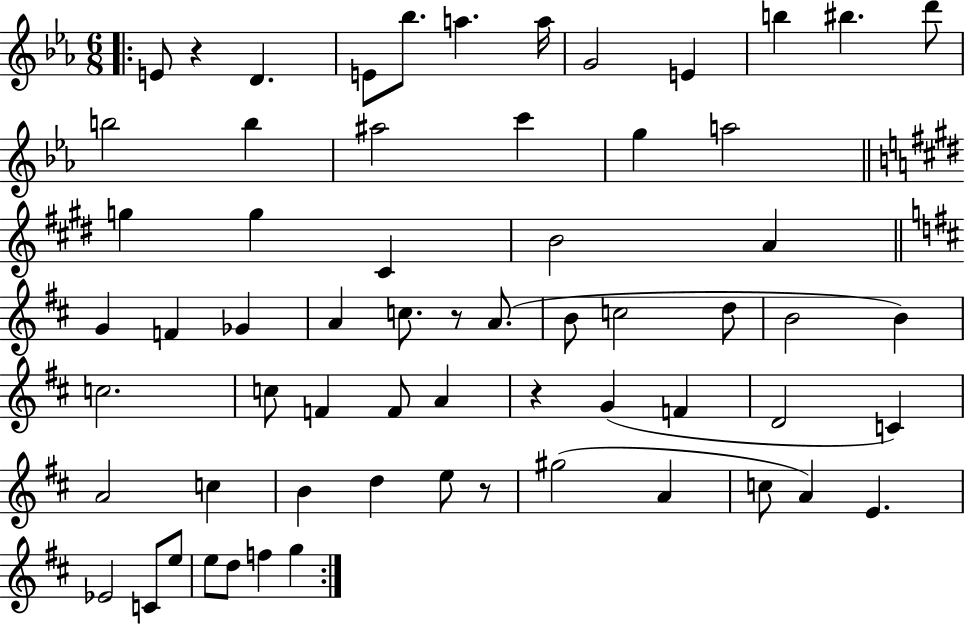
{
  \clef treble
  \numericTimeSignature
  \time 6/8
  \key ees \major
  \repeat volta 2 { \bar ".|:" e'8 r4 d'4. | e'8 bes''8. a''4. a''16 | g'2 e'4 | b''4 bis''4. d'''8 | \break b''2 b''4 | ais''2 c'''4 | g''4 a''2 | \bar "||" \break \key e \major g''4 g''4 cis'4 | b'2 a'4 | \bar "||" \break \key d \major g'4 f'4 ges'4 | a'4 c''8. r8 a'8.( | b'8 c''2 d''8 | b'2 b'4) | \break c''2. | c''8 f'4 f'8 a'4 | r4 g'4( f'4 | d'2 c'4) | \break a'2 c''4 | b'4 d''4 e''8 r8 | gis''2( a'4 | c''8 a'4) e'4. | \break ees'2 c'8 e''8 | e''8 d''8 f''4 g''4 | }
}